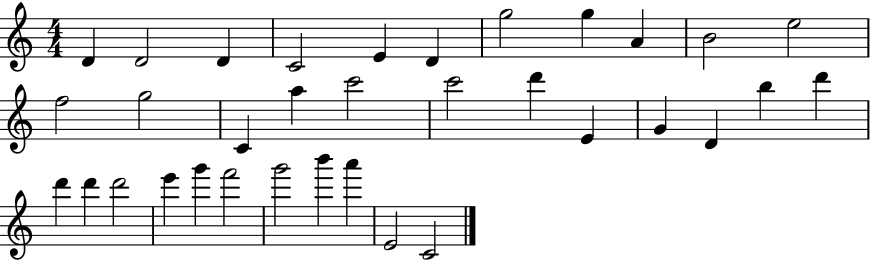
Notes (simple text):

D4/q D4/h D4/q C4/h E4/q D4/q G5/h G5/q A4/q B4/h E5/h F5/h G5/h C4/q A5/q C6/h C6/h D6/q E4/q G4/q D4/q B5/q D6/q D6/q D6/q D6/h E6/q G6/q F6/h G6/h B6/q A6/q E4/h C4/h